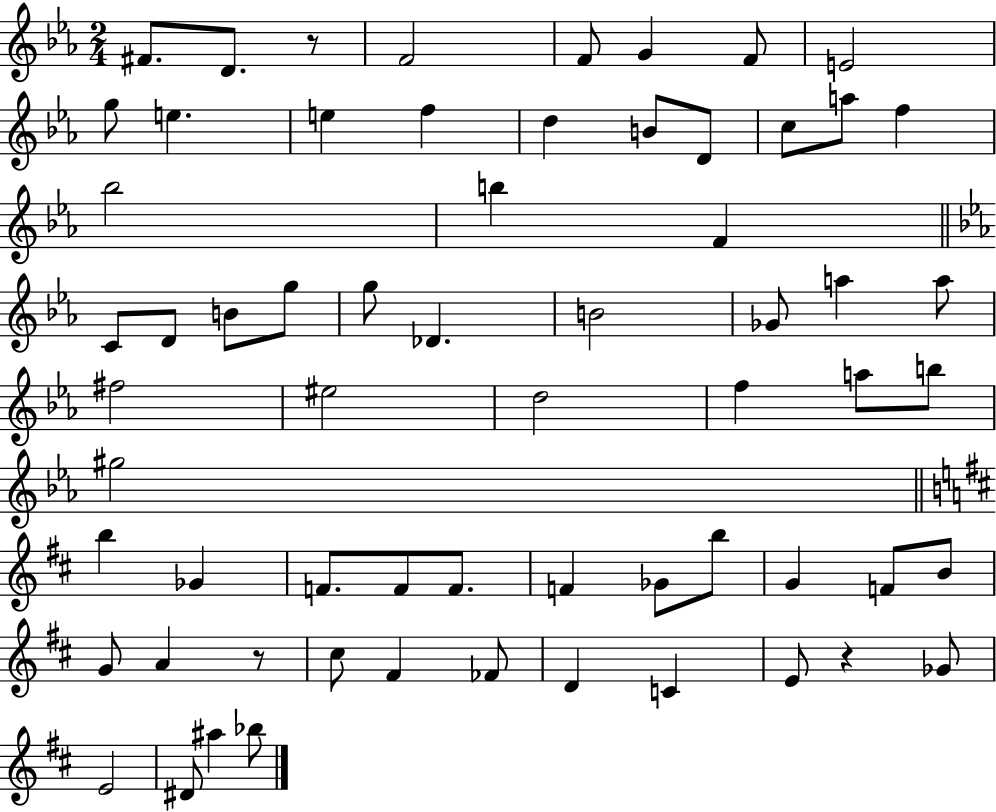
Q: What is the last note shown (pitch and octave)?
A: Bb5